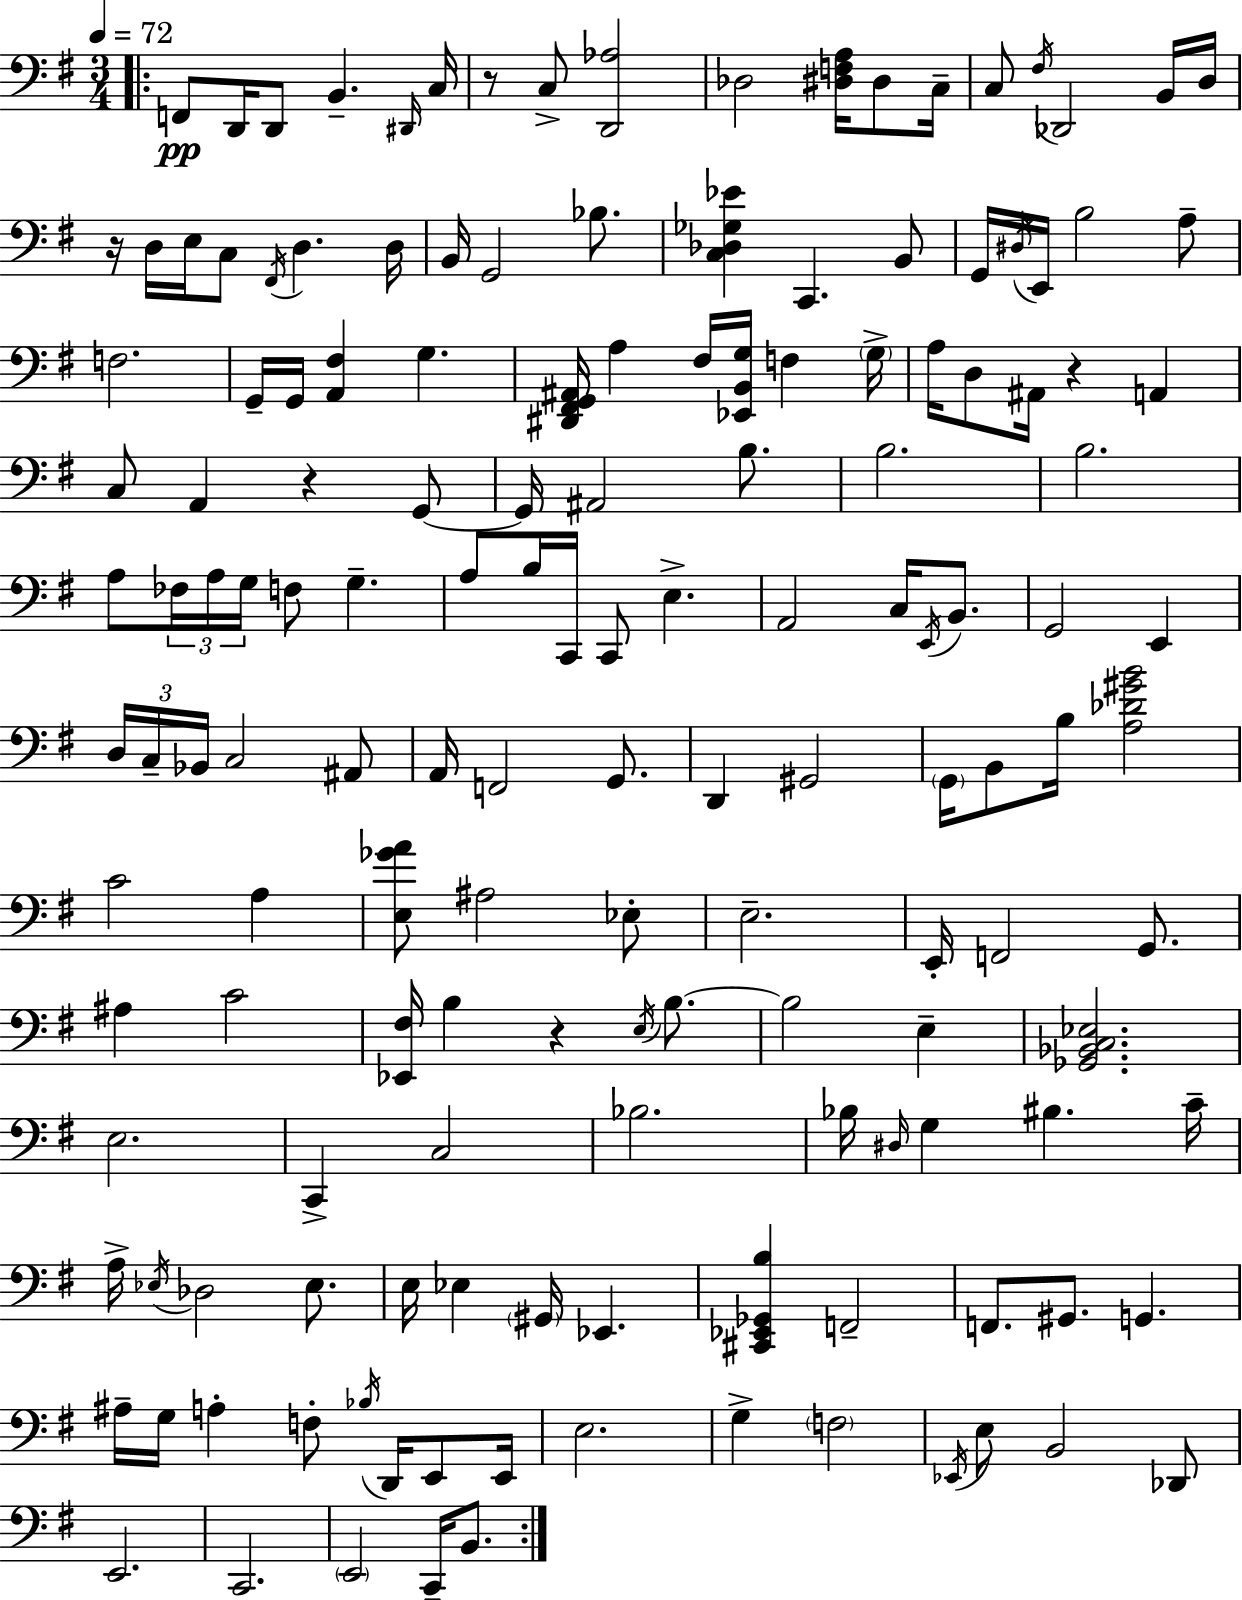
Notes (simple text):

F2/e D2/s D2/e B2/q. {D#2/s} C3/s R/e C3/e [D2,Ab3]/h Db3/h [D#3,F3,A3]/s D#3/e C3/s C3/e {F#3/s} Db2/h B2/s D3/s R/s D3/s E3/s C3/e {F#2/s} D3/q. D3/s B2/s G2/h Bb3/e. [C3,Db3,Gb3,Eb4]/q C2/q. B2/e G2/s {D#3/s} E2/s B3/h A3/e F3/h. G2/s G2/s [A2,F#3]/q G3/q. [D#2,F#2,G2,A#2]/s A3/q F#3/s [Eb2,B2,G3]/s F3/q G3/s A3/s D3/e A#2/s R/q A2/q C3/e A2/q R/q G2/e G2/s A#2/h B3/e. B3/h. B3/h. A3/e 3(Fb3/s A3/s G3/s) F3/e G3/q. A3/e B3/s C2/s C2/e E3/q. A2/h C3/s {E2/s} B2/e. G2/h E2/q 3(D3/s C3/s Bb2/s) C3/h A#2/e A2/s F2/h G2/e. D2/q G#2/h G2/s B2/e B3/s [A3,Db4,G#4,B4]/h C4/h A3/q [E3,Gb4,A4]/e A#3/h Eb3/e E3/h. E2/s F2/h G2/e. A#3/q C4/h [Eb2,F#3]/s B3/q R/q {E3/s} B3/e. B3/h E3/q [Gb2,Bb2,C3,Eb3]/h. E3/h. C2/q C3/h Bb3/h. Bb3/s {D#3/s} G3/q B#3/q. C4/s A3/s {Eb3/s} Db3/h Eb3/e. E3/s Eb3/q G#2/s Eb2/q. [C#2,Eb2,Gb2,B3]/q F2/h F2/e. G#2/e. G2/q. A#3/s G3/s A3/q F3/e {Bb3/s} D2/s E2/e E2/s E3/h. G3/q F3/h {Eb2/s} E3/e B2/h Db2/e E2/h. C2/h. E2/h C2/s B2/e.